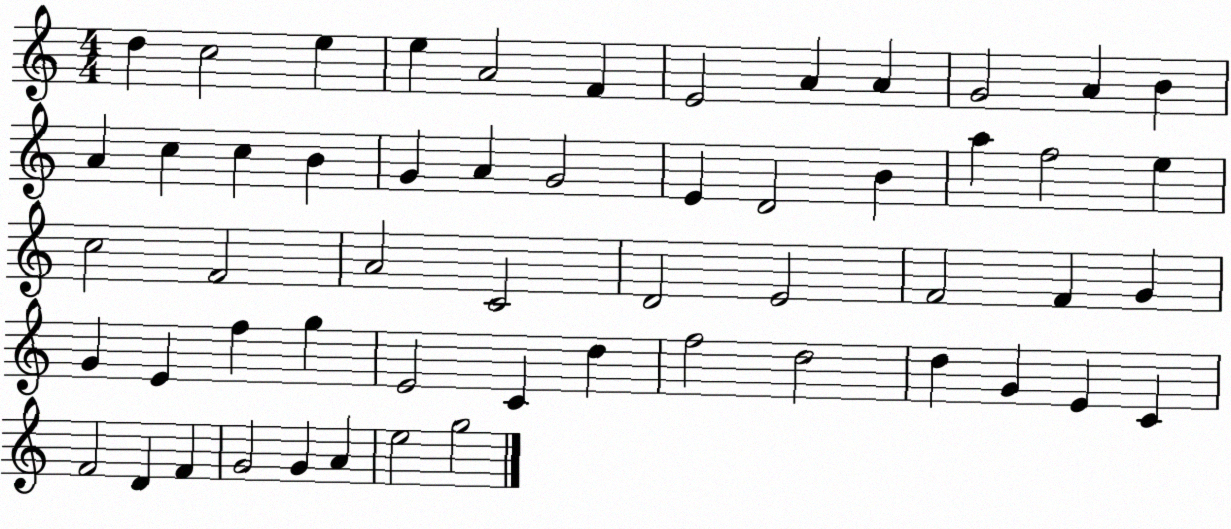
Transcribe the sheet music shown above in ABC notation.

X:1
T:
M:4/4
L:1/8
K:C
d2 c4 e2 | e2 A4 F2 | E4 A2 A2 | G4 A2 B2 |
A2 c2 c2 B2 | G2 A2 G4 | E2 D4 B2 | a2 f4 e2 |
c4 F4 | A4 C4 | D4 E4 | F4 F2 G2 |
G2 E2 f2 g2 | E4 C2 d2 | f4 d4 | d2 G2 E2 C2 |
F4 D2 F2 | G4 G2 A2 | e4 g4 |]